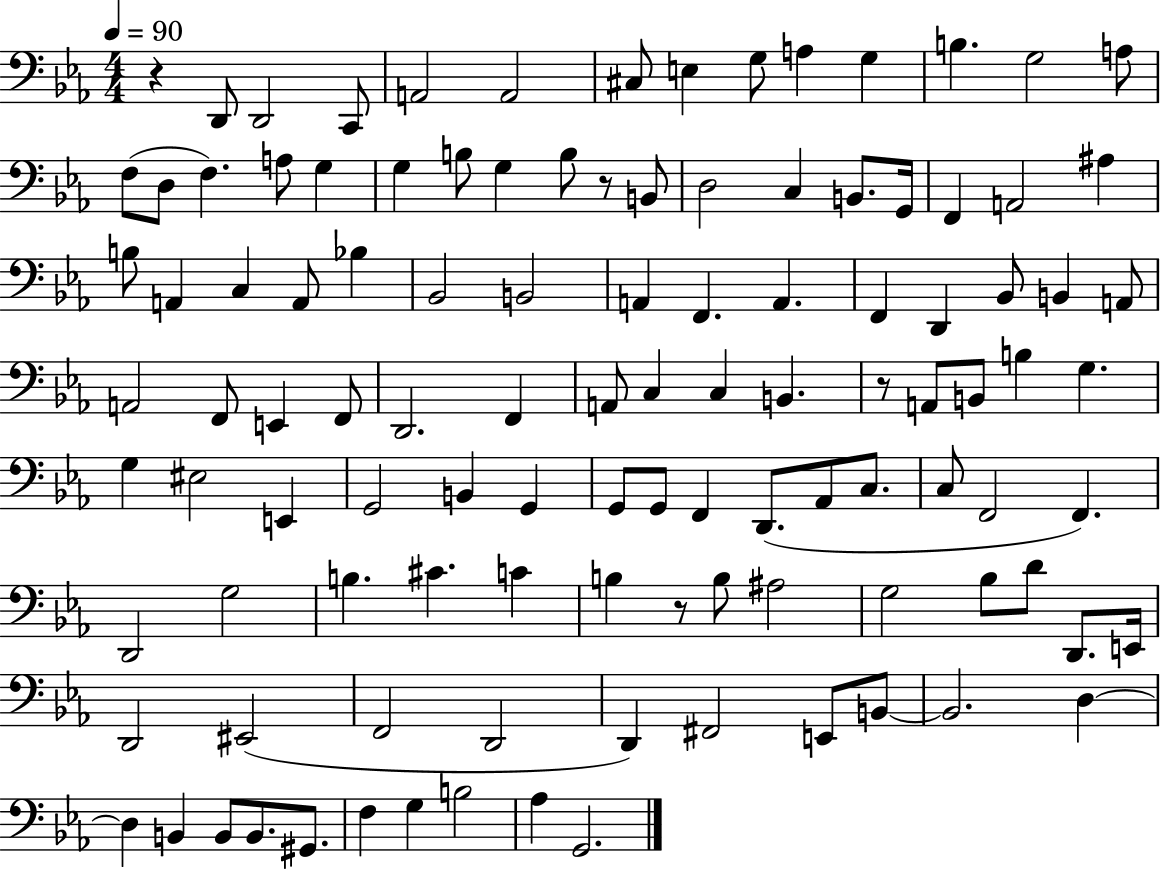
R/q D2/e D2/h C2/e A2/h A2/h C#3/e E3/q G3/e A3/q G3/q B3/q. G3/h A3/e F3/e D3/e F3/q. A3/e G3/q G3/q B3/e G3/q B3/e R/e B2/e D3/h C3/q B2/e. G2/s F2/q A2/h A#3/q B3/e A2/q C3/q A2/e Bb3/q Bb2/h B2/h A2/q F2/q. A2/q. F2/q D2/q Bb2/e B2/q A2/e A2/h F2/e E2/q F2/e D2/h. F2/q A2/e C3/q C3/q B2/q. R/e A2/e B2/e B3/q G3/q. G3/q E#3/h E2/q G2/h B2/q G2/q G2/e G2/e F2/q D2/e. Ab2/e C3/e. C3/e F2/h F2/q. D2/h G3/h B3/q. C#4/q. C4/q B3/q R/e B3/e A#3/h G3/h Bb3/e D4/e D2/e. E2/s D2/h E#2/h F2/h D2/h D2/q F#2/h E2/e B2/e B2/h. D3/q D3/q B2/q B2/e B2/e. G#2/e. F3/q G3/q B3/h Ab3/q G2/h.